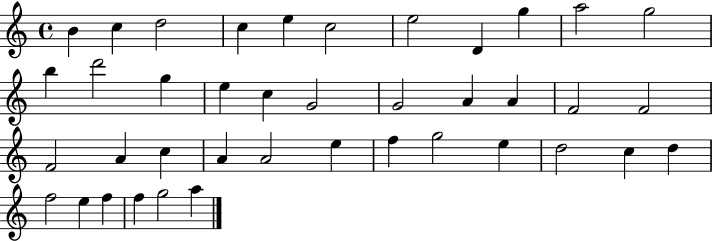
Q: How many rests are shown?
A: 0